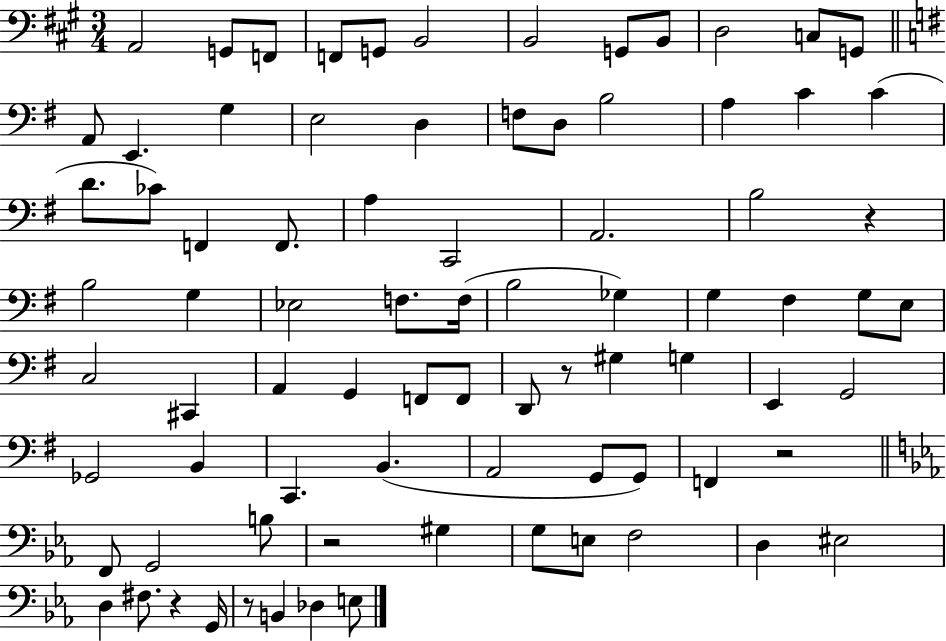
A2/h G2/e F2/e F2/e G2/e B2/h B2/h G2/e B2/e D3/h C3/e G2/e A2/e E2/q. G3/q E3/h D3/q F3/e D3/e B3/h A3/q C4/q C4/q D4/e. Cb4/e F2/q F2/e. A3/q C2/h A2/h. B3/h R/q B3/h G3/q Eb3/h F3/e. F3/s B3/h Gb3/q G3/q F#3/q G3/e E3/e C3/h C#2/q A2/q G2/q F2/e F2/e D2/e R/e G#3/q G3/q E2/q G2/h Gb2/h B2/q C2/q. B2/q. A2/h G2/e G2/e F2/q R/h F2/e G2/h B3/e R/h G#3/q G3/e E3/e F3/h D3/q E#3/h D3/q F#3/e. R/q G2/s R/e B2/q Db3/q E3/e